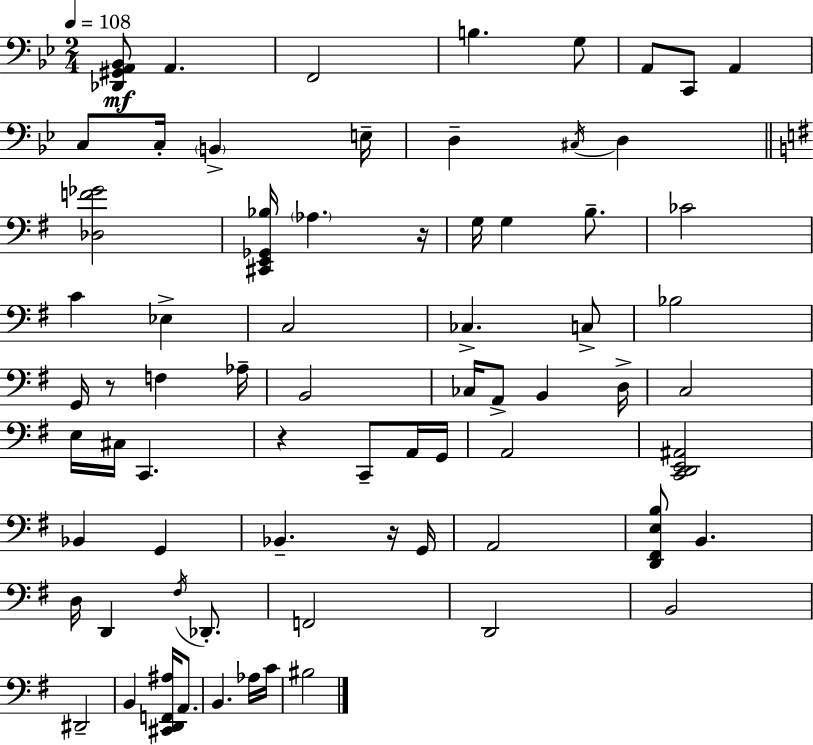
[Db2,G#2,A2,Bb2]/e A2/q. F2/h B3/q. G3/e A2/e C2/e A2/q C3/e C3/s B2/q E3/s D3/q {C#3/s} D3/q [Db3,F4,Gb4]/h [C#2,E2,Gb2,Bb3]/s Ab3/q. R/s G3/s G3/q B3/e. Cb4/h C4/q Eb3/q C3/h Cb3/q. C3/e Bb3/h G2/s R/e F3/q Ab3/s B2/h Cb3/s A2/e B2/q D3/s C3/h E3/s C#3/s C2/q. R/q C2/e A2/s G2/s A2/h [C2,D2,E2,A#2]/h Bb2/q G2/q Bb2/q. R/s G2/s A2/h [D2,F#2,E3,B3]/e B2/q. D3/s D2/q {F#3/s} Db2/e. F2/h D2/h B2/h D#2/h B2/q [C#2,D2,F2,A#3]/s A2/e. B2/q. Ab3/s C4/s B#3/h